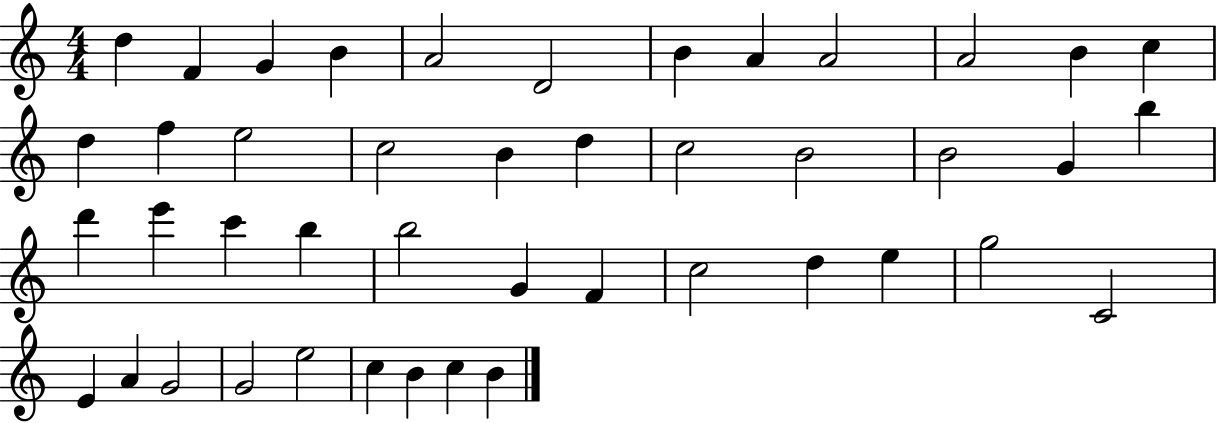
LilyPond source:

{
  \clef treble
  \numericTimeSignature
  \time 4/4
  \key c \major
  d''4 f'4 g'4 b'4 | a'2 d'2 | b'4 a'4 a'2 | a'2 b'4 c''4 | \break d''4 f''4 e''2 | c''2 b'4 d''4 | c''2 b'2 | b'2 g'4 b''4 | \break d'''4 e'''4 c'''4 b''4 | b''2 g'4 f'4 | c''2 d''4 e''4 | g''2 c'2 | \break e'4 a'4 g'2 | g'2 e''2 | c''4 b'4 c''4 b'4 | \bar "|."
}